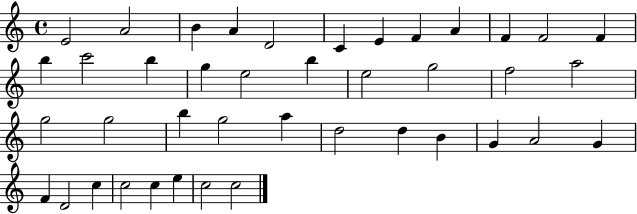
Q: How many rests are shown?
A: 0